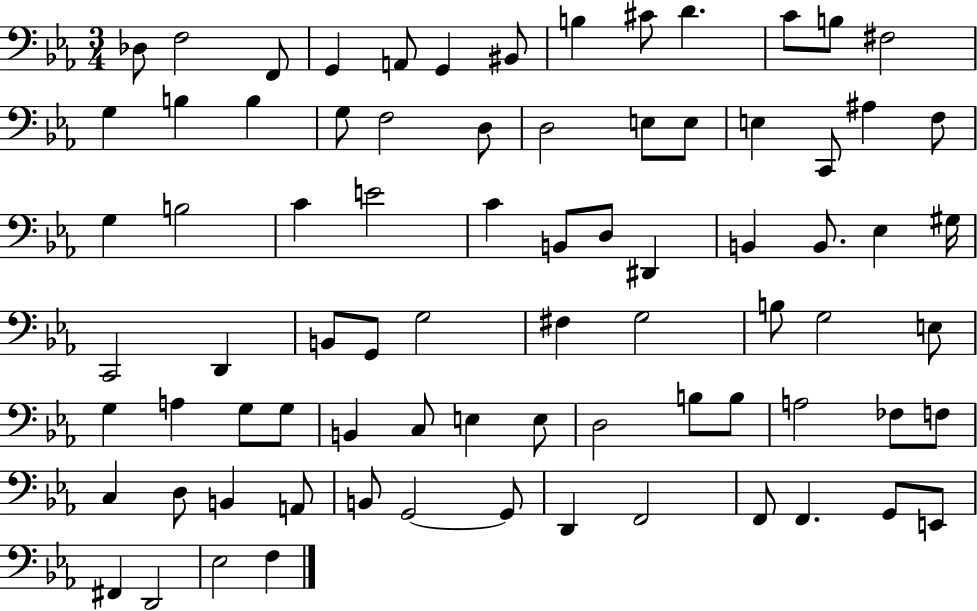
Db3/e F3/h F2/e G2/q A2/e G2/q B#2/e B3/q C#4/e D4/q. C4/e B3/e F#3/h G3/q B3/q B3/q G3/e F3/h D3/e D3/h E3/e E3/e E3/q C2/e A#3/q F3/e G3/q B3/h C4/q E4/h C4/q B2/e D3/e D#2/q B2/q B2/e. Eb3/q G#3/s C2/h D2/q B2/e G2/e G3/h F#3/q G3/h B3/e G3/h E3/e G3/q A3/q G3/e G3/e B2/q C3/e E3/q E3/e D3/h B3/e B3/e A3/h Fb3/e F3/e C3/q D3/e B2/q A2/e B2/e G2/h G2/e D2/q F2/h F2/e F2/q. G2/e E2/e F#2/q D2/h Eb3/h F3/q